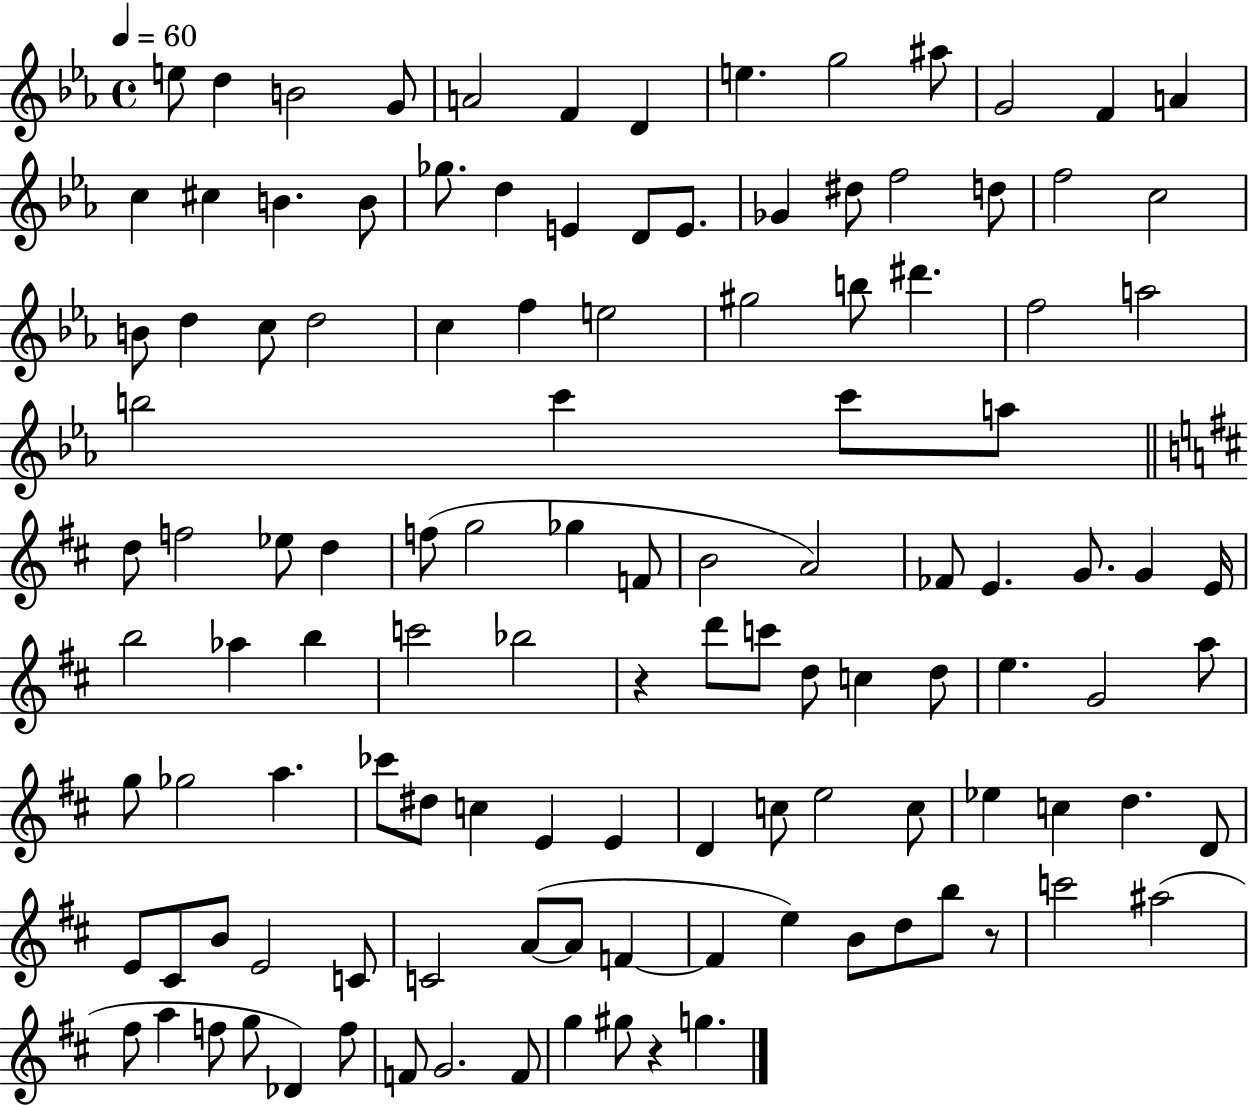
X:1
T:
M:C
L:1/8
Q:1/4=60
K:Eb
=e d2 =B4 G | =A4 F2 D2 | =e3 g4 ^a | G4 F2 =A2 |
c2 ^c2 =B3 =B | _g3/2 d2 =E2 D =E3/2 | _G2 ^d f4 =d | f4 c4 |
=B d2 c d4 | c2 f2 =e4 | ^g4 =b ^d'3 | f4 =a4 |
=b4 c'2 c' =a ||
K:D
d =f4 _e d2 | (=f g4 _g2 =F | B4 A4) | _F E3 G3/2 G2 E/2 |
b4 _a2 b2 | =c'4 _b4 | z2 d' =c' d =c2 d | e3 G4 a |
g _g4 a3 | _c' ^d =c2 E2 E2 | D2 =c e4 =c | _e2 =c2 d3 D |
E C B E4 =C | =C4 (A- A =F2- | =F2 e2) B d b z | =c'4 (^a4 |
f a2 =f g _D2) =f | =F G6 =F | g2 ^g z2 =g3 |]